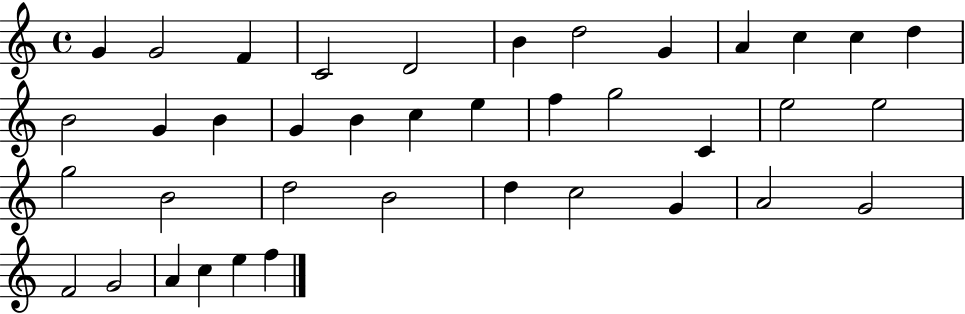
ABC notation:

X:1
T:
M:C
L:1/8
K:C
G2 G4 F2 | C4 D4 | B2 d4 G2 | A2 c2 c2 d2 |
B4 G2 B2 | G2 B2 c2 e2 | f2 g4 C2 | e4 e4 |
g4 B4 | d4 B4 | d2 c4 G2 | A4 G4 |
F4 G4 | A2 c2 e2 f2 |]